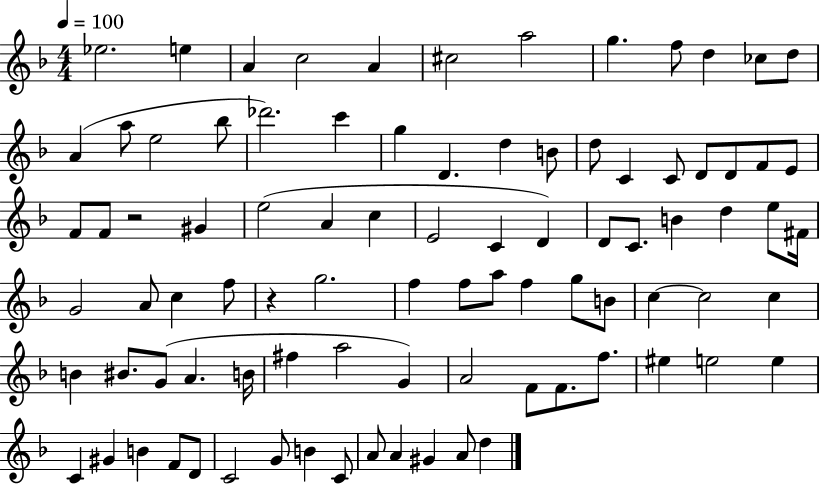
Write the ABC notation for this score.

X:1
T:
M:4/4
L:1/8
Q:1/4=100
K:F
_e6 =e2 | A2 c4 A2 | ^c4 a4 | g3 f d2 _c d |
(A2 a e4 b | _d'6) c'2 | g2 D3 d2 =B | d C2 C D D F E |
F F z4 ^G2 | (e4 A2 c2 | E4 C2 D2) | D C3/2 =B2 d2 e ^F/2 |
G4 A c2 f | z2 g6 | f2 f a f2 g =B | c2- c4 c2 |
=B2 ^B3/2 (G A3 =B/2 | ^f2 a4 G2) | A4 F F3/2 f3/2 | ^e2 =e4 =e2 |
C2 ^G2 =B2 F D | C4 G =B2 C | A A2 ^G2 A d2 |]